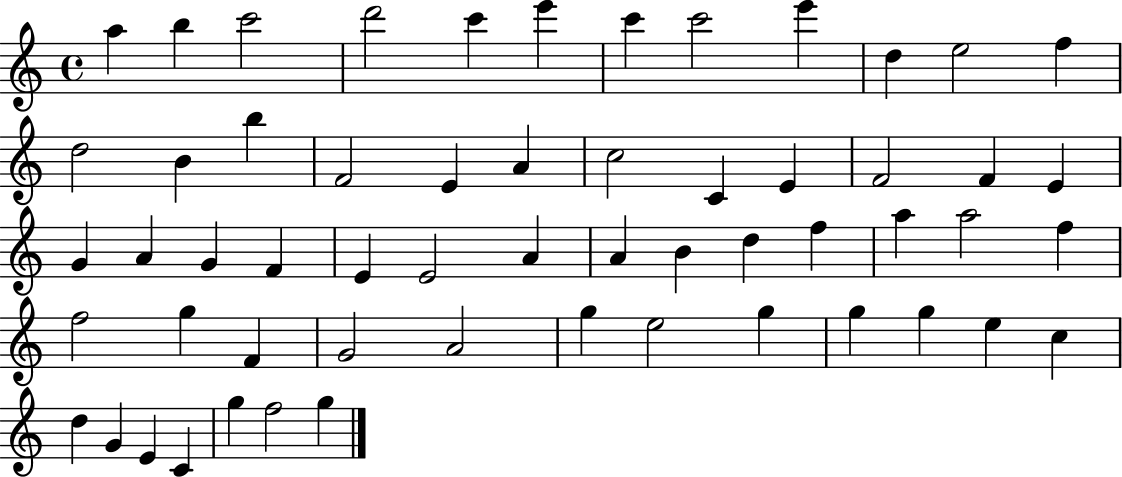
{
  \clef treble
  \time 4/4
  \defaultTimeSignature
  \key c \major
  a''4 b''4 c'''2 | d'''2 c'''4 e'''4 | c'''4 c'''2 e'''4 | d''4 e''2 f''4 | \break d''2 b'4 b''4 | f'2 e'4 a'4 | c''2 c'4 e'4 | f'2 f'4 e'4 | \break g'4 a'4 g'4 f'4 | e'4 e'2 a'4 | a'4 b'4 d''4 f''4 | a''4 a''2 f''4 | \break f''2 g''4 f'4 | g'2 a'2 | g''4 e''2 g''4 | g''4 g''4 e''4 c''4 | \break d''4 g'4 e'4 c'4 | g''4 f''2 g''4 | \bar "|."
}